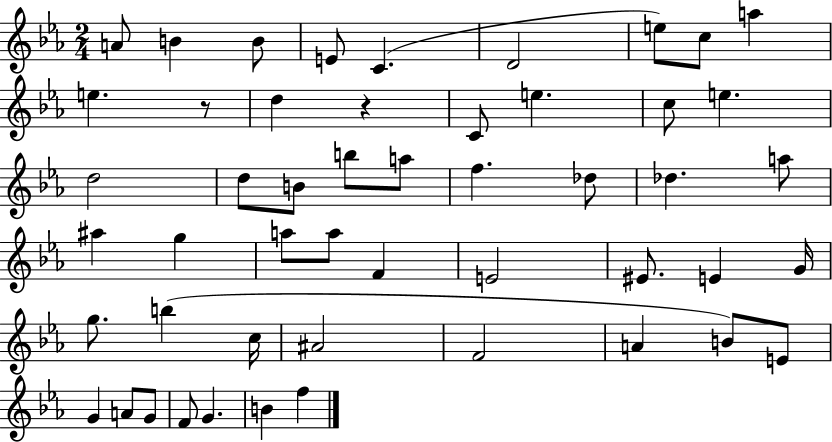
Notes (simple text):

A4/e B4/q B4/e E4/e C4/q. D4/h E5/e C5/e A5/q E5/q. R/e D5/q R/q C4/e E5/q. C5/e E5/q. D5/h D5/e B4/e B5/e A5/e F5/q. Db5/e Db5/q. A5/e A#5/q G5/q A5/e A5/e F4/q E4/h E#4/e. E4/q G4/s G5/e. B5/q C5/s A#4/h F4/h A4/q B4/e E4/e G4/q A4/e G4/e F4/e G4/q. B4/q F5/q